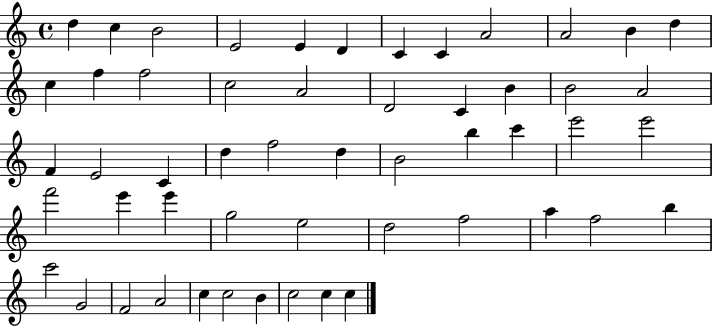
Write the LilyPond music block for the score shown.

{
  \clef treble
  \time 4/4
  \defaultTimeSignature
  \key c \major
  d''4 c''4 b'2 | e'2 e'4 d'4 | c'4 c'4 a'2 | a'2 b'4 d''4 | \break c''4 f''4 f''2 | c''2 a'2 | d'2 c'4 b'4 | b'2 a'2 | \break f'4 e'2 c'4 | d''4 f''2 d''4 | b'2 b''4 c'''4 | e'''2 e'''2 | \break f'''2 e'''4 e'''4 | g''2 e''2 | d''2 f''2 | a''4 f''2 b''4 | \break c'''2 g'2 | f'2 a'2 | c''4 c''2 b'4 | c''2 c''4 c''4 | \break \bar "|."
}